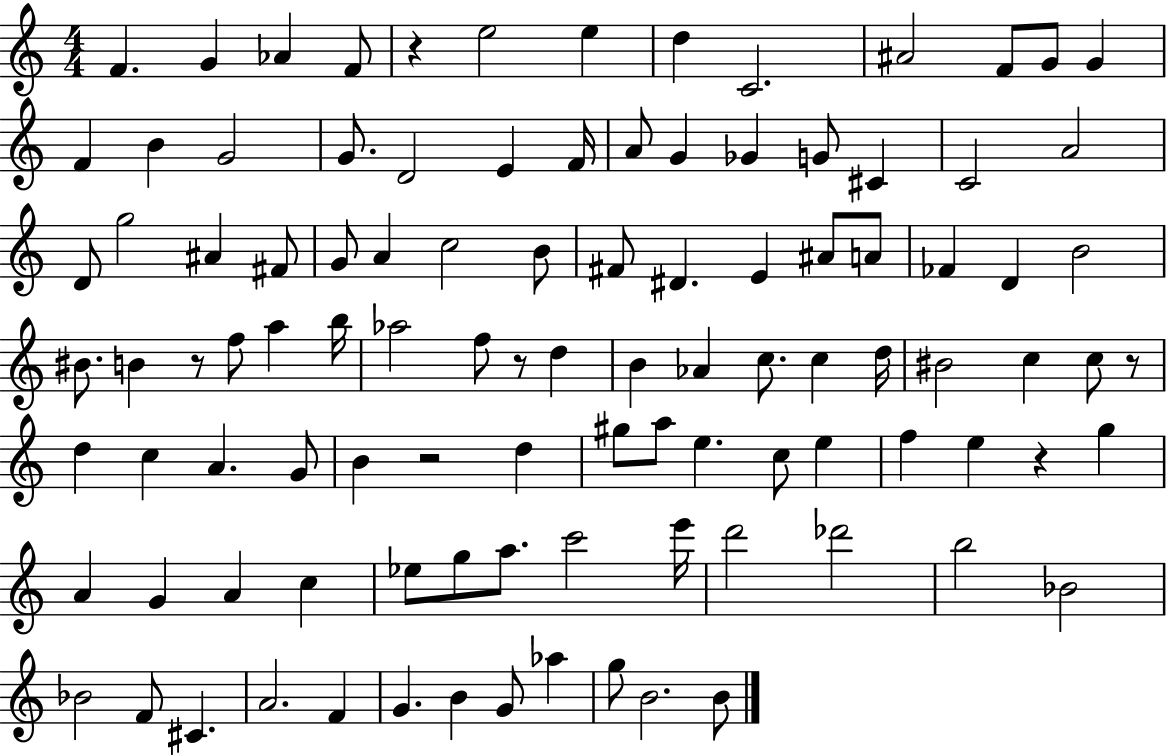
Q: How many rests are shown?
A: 6